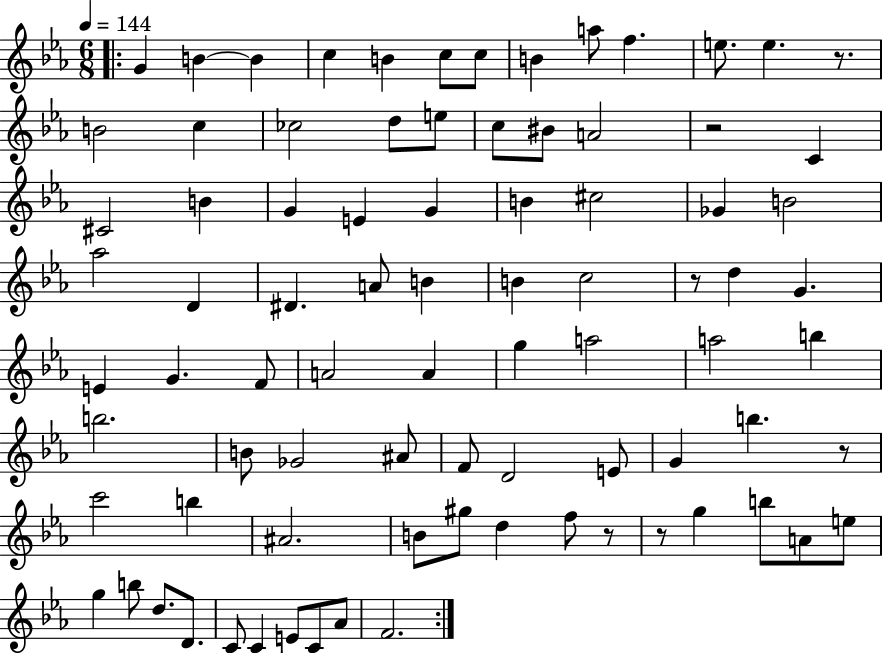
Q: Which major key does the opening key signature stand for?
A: Eb major